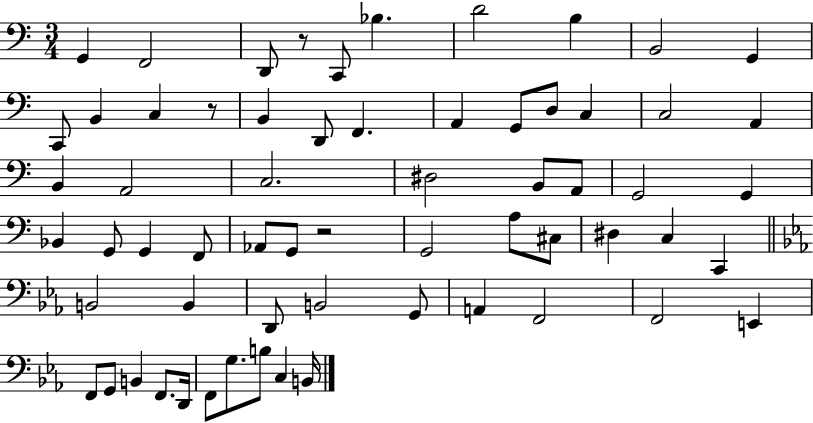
X:1
T:
M:3/4
L:1/8
K:C clef=bass
G,,2 F,,4 | D,, z C,, _B,3 | D4 B,2 | B,,4 G,,2 |
C,, B,,2 C,2 z | B,,2 D,, F,,3 | A,,2 G,, D, C,2 | C,4 A,,2 |
B,,2 A,,4 | C,6 | ^D,4 B,, A,, | G,,4 G,,2 |
_B,,2 G,, G,,2 F,, | _A,, G,, z4 | G,,4 A, ^C, | ^D,2 C,2 C,,2 ||
K:Eb clef=bass
=B,,4 =B,,2 | D,, =B,,4 G,, | =A,,2 F,,4 | F,,4 =E,,2 |
F,, G,, =B,,2 F,,3/2 D,,/2 | F,, G,3/2 =B, C,2 =B,,/2 |]